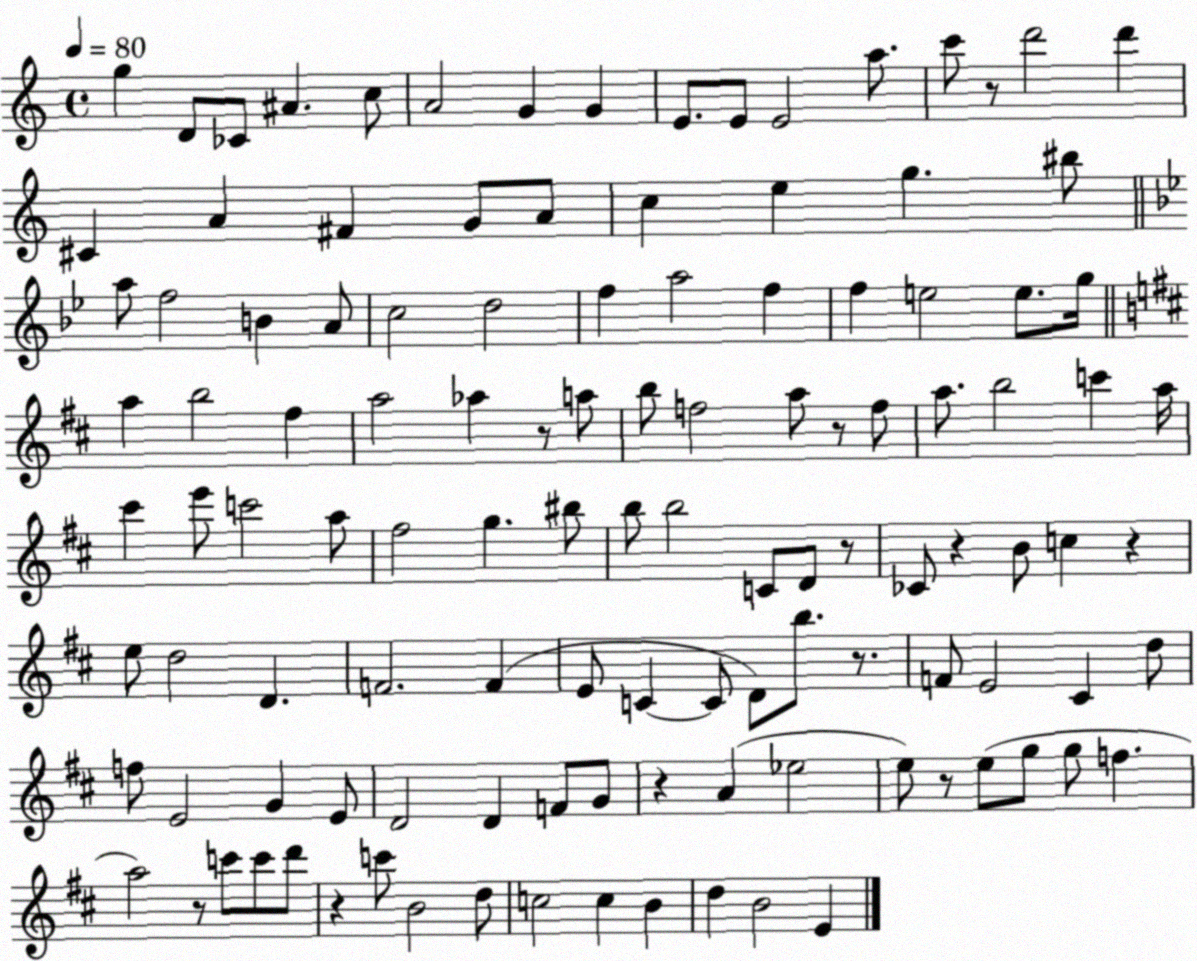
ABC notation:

X:1
T:
M:C
L:1/8
Q:1/4=80
K:C
g2 D _C ^A3 =c | A4 G2 G2 | E3/2 E E4 a3/2 | c' z d'4 d'2 |
^C2 A2 ^F2 G A | c2 e2 g3 ^b ||
K:Gm
a f4 =B2 A | c4 d4 | f2 a4 f2 | f2 =e4 =e3/2 g/2 ||
K:D
a2 b4 f2 | a4 _a2 z =a | b =f4 a z =f | a3/2 b4 =c'2 a/2 |
c'2 e' =c'4 a | f4 g3 ^b | b b4 =C D z | _C z2 B =c2 z2 |
e d4 D3 | =F6 (=F2 | E =C2- =C D) b3/2 z3/2 | =F E4 C2 d |
=f E4 G2 E | D4 D2 =F G | z2 (A2 _e4 | e) z (e g g =f3 |
a4) z =c' =c' d' | z2 =c' B4 d | =c4 =c2 B2 | d2 B4 E2 |]